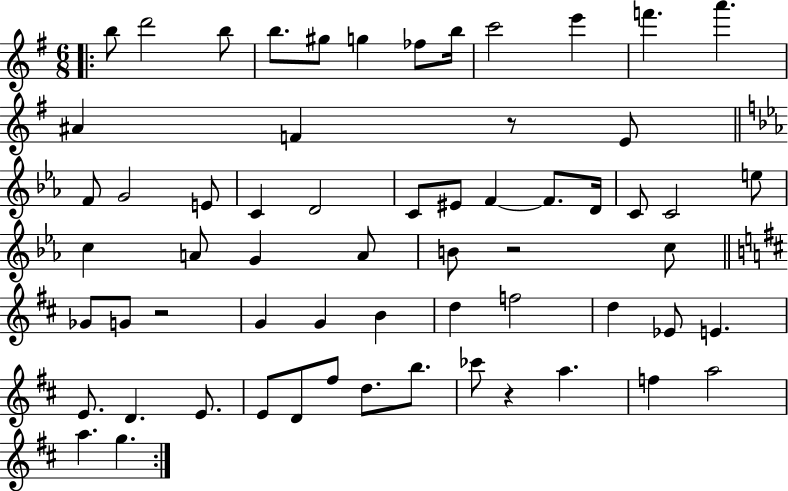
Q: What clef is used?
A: treble